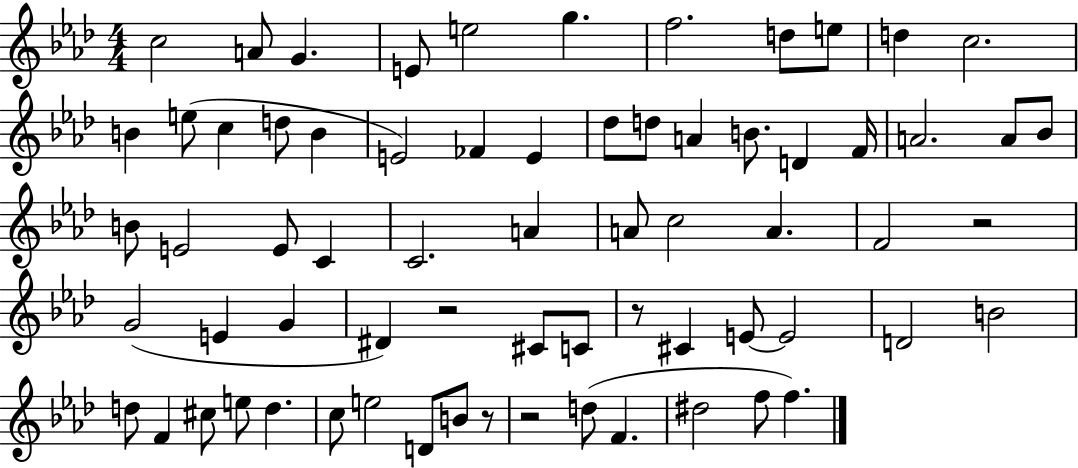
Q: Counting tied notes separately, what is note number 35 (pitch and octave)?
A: A4